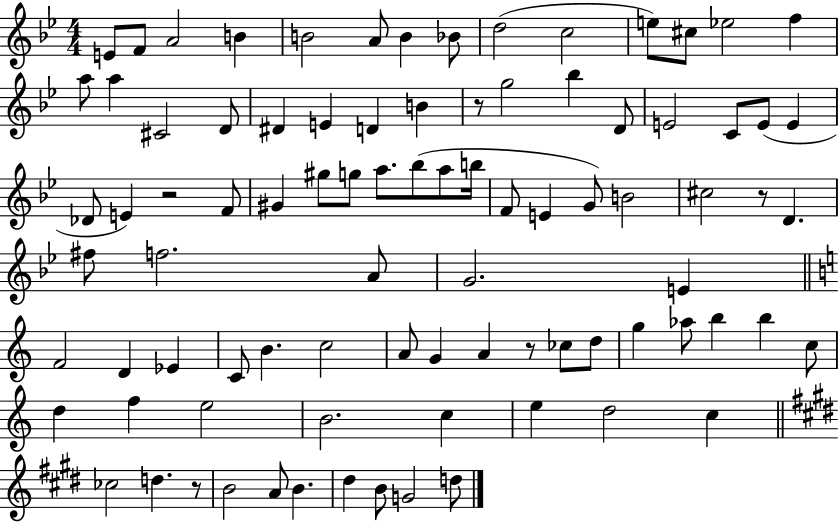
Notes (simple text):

E4/e F4/e A4/h B4/q B4/h A4/e B4/q Bb4/e D5/h C5/h E5/e C#5/e Eb5/h F5/q A5/e A5/q C#4/h D4/e D#4/q E4/q D4/q B4/q R/e G5/h Bb5/q D4/e E4/h C4/e E4/e E4/q Db4/e E4/q R/h F4/e G#4/q G#5/e G5/e A5/e. Bb5/e A5/e B5/s F4/e E4/q G4/e B4/h C#5/h R/e D4/q. F#5/e F5/h. A4/e G4/h. E4/q F4/h D4/q Eb4/q C4/e B4/q. C5/h A4/e G4/q A4/q R/e Cb5/e D5/e G5/q Ab5/e B5/q B5/q C5/e D5/q F5/q E5/h B4/h. C5/q E5/q D5/h C5/q Cb5/h D5/q. R/e B4/h A4/e B4/q. D#5/q B4/e G4/h D5/e